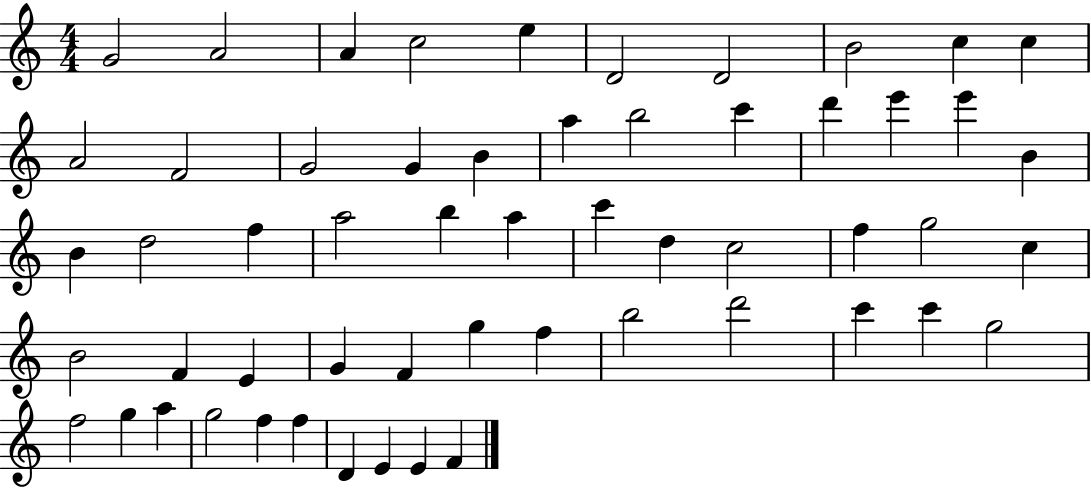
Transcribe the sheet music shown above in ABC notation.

X:1
T:
M:4/4
L:1/8
K:C
G4 A4 | A2 c4 e2 | D4 D4 | B4 c2 c2 |
A4 F4 | G4 G2 B2 | a2 b4 c'2 | d'2 e'2 e'2 B2 |
B2 d4 f2 | a4 b2 a2 | c'2 d2 c4 | f2 g4 c2 |
B4 F2 E2 | G2 F2 g2 f2 | b4 d'4 | c'2 c'2 g4 |
f4 g2 a2 | g4 f2 f2 | D2 E2 E2 F2 |]